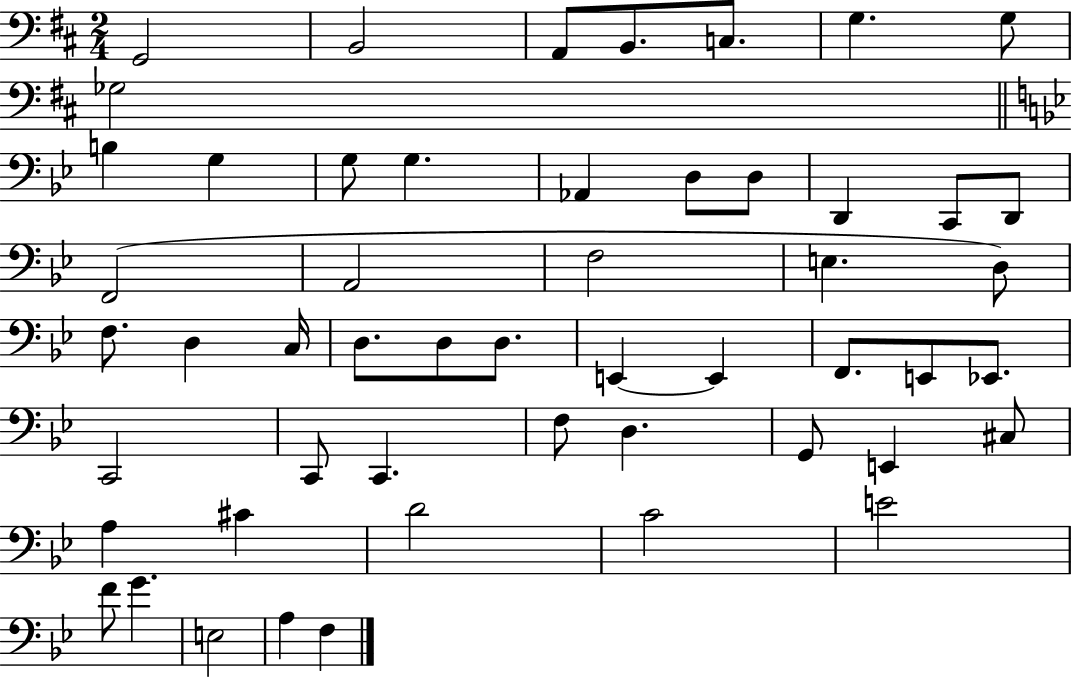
G2/h B2/h A2/e B2/e. C3/e. G3/q. G3/e Gb3/h B3/q G3/q G3/e G3/q. Ab2/q D3/e D3/e D2/q C2/e D2/e F2/h A2/h F3/h E3/q. D3/e F3/e. D3/q C3/s D3/e. D3/e D3/e. E2/q E2/q F2/e. E2/e Eb2/e. C2/h C2/e C2/q. F3/e D3/q. G2/e E2/q C#3/e A3/q C#4/q D4/h C4/h E4/h F4/e G4/q. E3/h A3/q F3/q